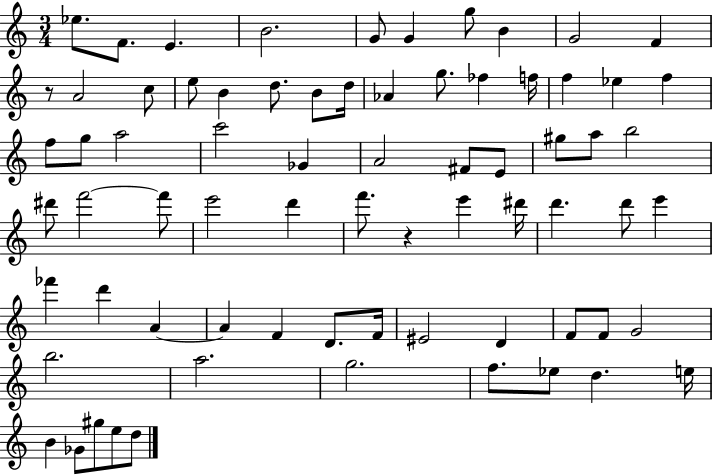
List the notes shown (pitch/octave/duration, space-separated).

Eb5/e. F4/e. E4/q. B4/h. G4/e G4/q G5/e B4/q G4/h F4/q R/e A4/h C5/e E5/e B4/q D5/e. B4/e D5/s Ab4/q G5/e. Fb5/q F5/s F5/q Eb5/q F5/q F5/e G5/e A5/h C6/h Gb4/q A4/h F#4/e E4/e G#5/e A5/e B5/h D#6/e F6/h F6/e E6/h D6/q F6/e. R/q E6/q D#6/s D6/q. D6/e E6/q Fb6/q D6/q A4/q A4/q F4/q D4/e. F4/s E#4/h D4/q F4/e F4/e G4/h B5/h. A5/h. G5/h. F5/e. Eb5/e D5/q. E5/s B4/q Gb4/e G#5/e E5/e D5/e